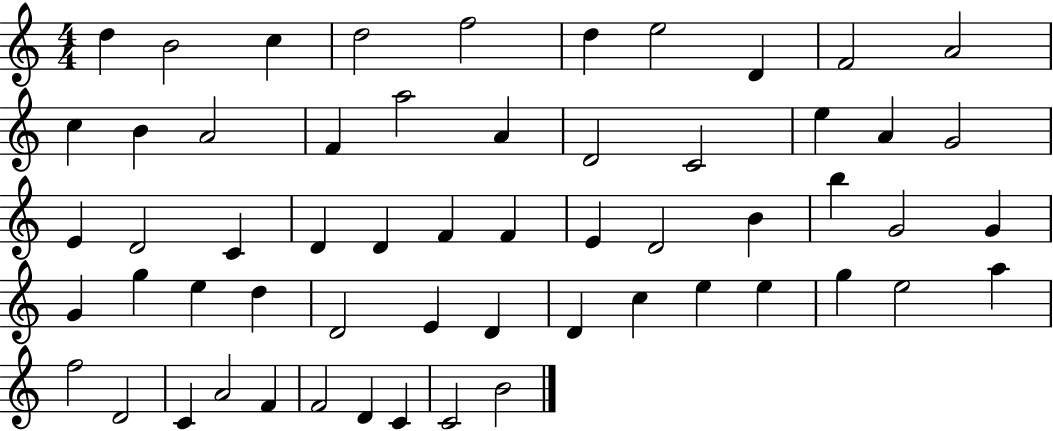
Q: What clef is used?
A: treble